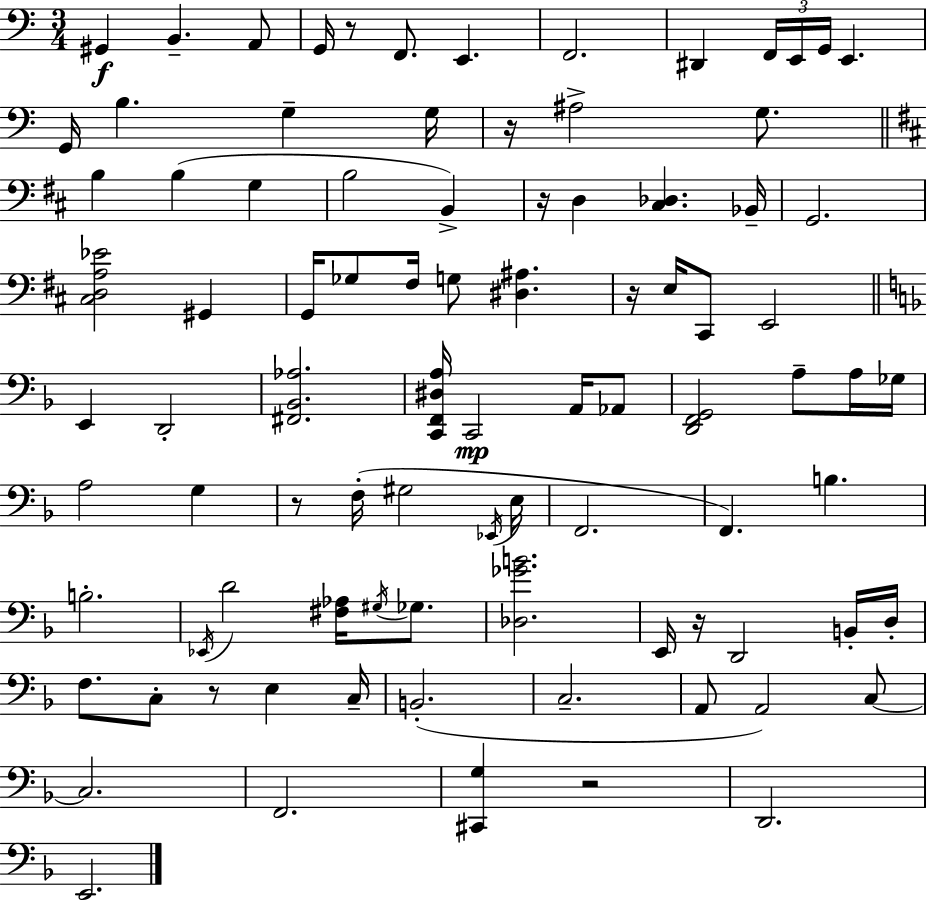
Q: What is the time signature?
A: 3/4